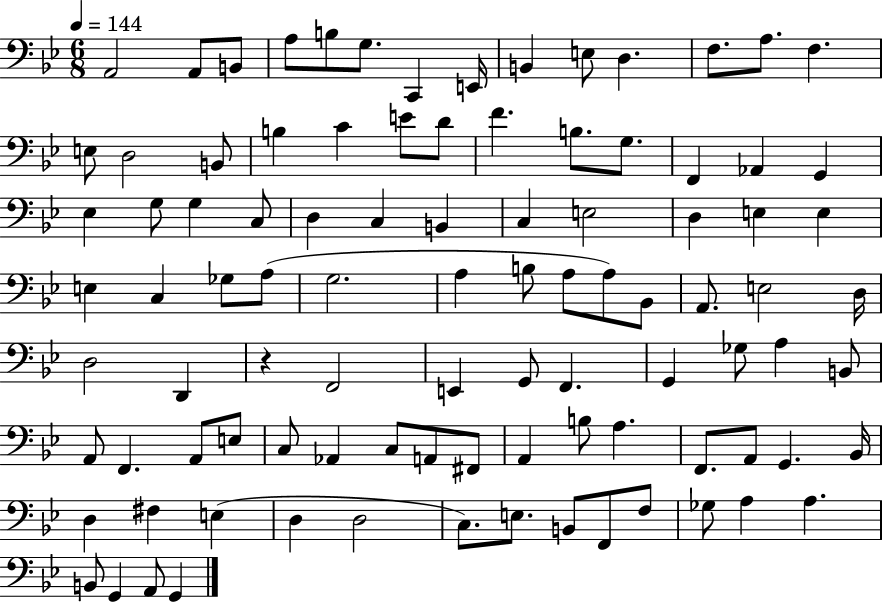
A2/h A2/e B2/e A3/e B3/e G3/e. C2/q E2/s B2/q E3/e D3/q. F3/e. A3/e. F3/q. E3/e D3/h B2/e B3/q C4/q E4/e D4/e F4/q. B3/e. G3/e. F2/q Ab2/q G2/q Eb3/q G3/e G3/q C3/e D3/q C3/q B2/q C3/q E3/h D3/q E3/q E3/q E3/q C3/q Gb3/e A3/e G3/h. A3/q B3/e A3/e A3/e Bb2/e A2/e. E3/h D3/s D3/h D2/q R/q F2/h E2/q G2/e F2/q. G2/q Gb3/e A3/q B2/e A2/e F2/q. A2/e E3/e C3/e Ab2/q C3/e A2/e F#2/e A2/q B3/e A3/q. F2/e. A2/e G2/q. Bb2/s D3/q F#3/q E3/q D3/q D3/h C3/e. E3/e. B2/e F2/e F3/e Gb3/e A3/q A3/q. B2/e G2/q A2/e G2/q